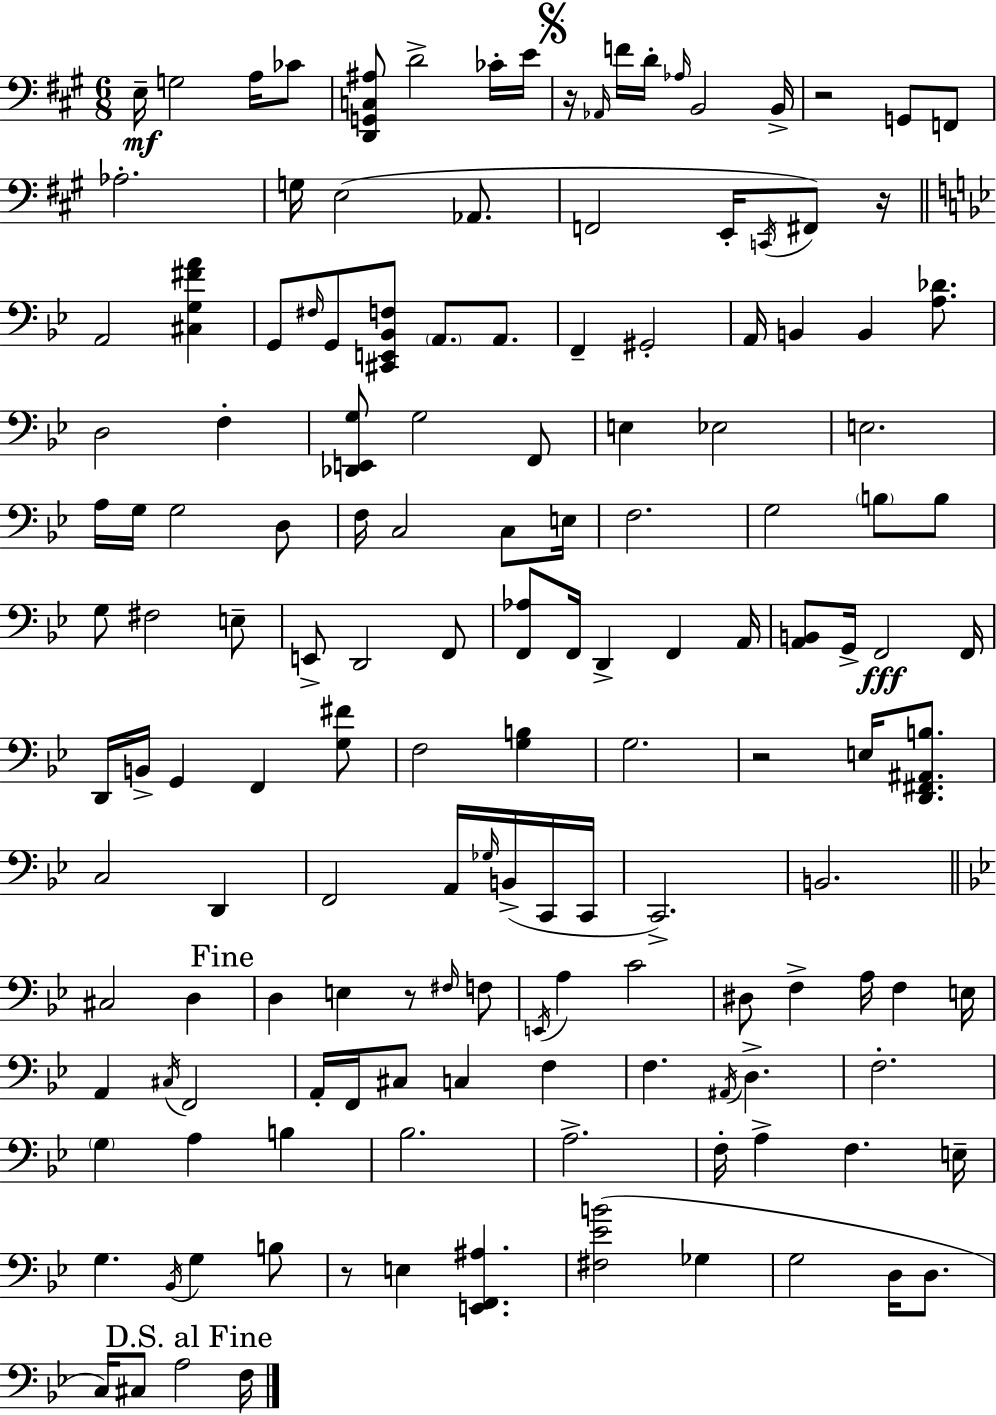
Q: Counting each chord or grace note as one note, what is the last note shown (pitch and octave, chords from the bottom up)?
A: F3